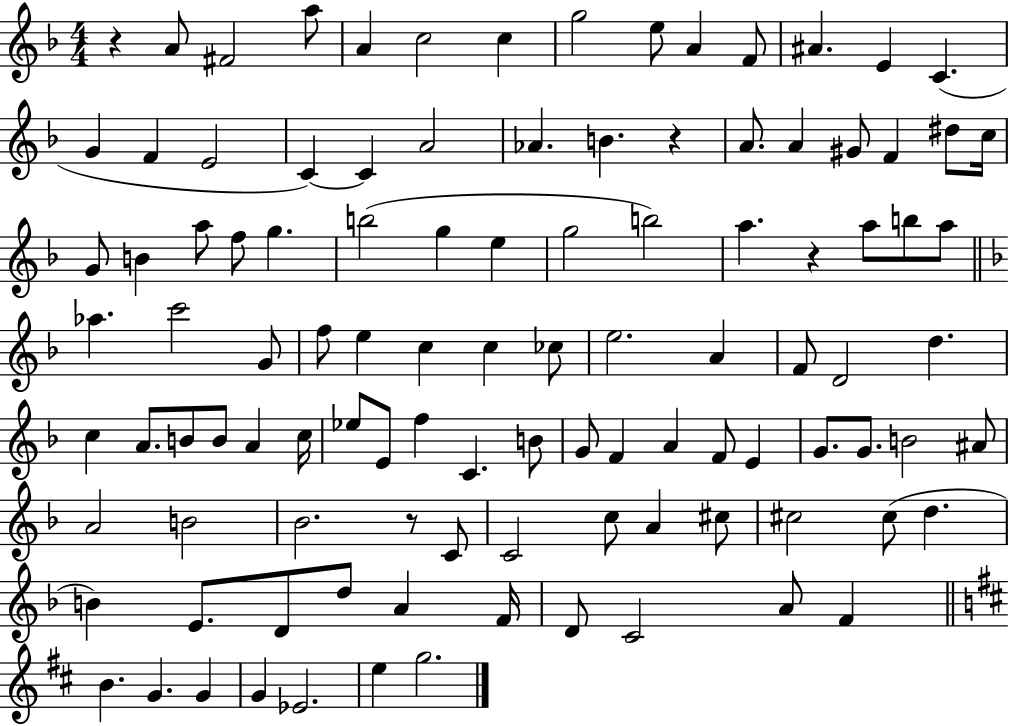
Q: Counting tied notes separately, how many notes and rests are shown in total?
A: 106